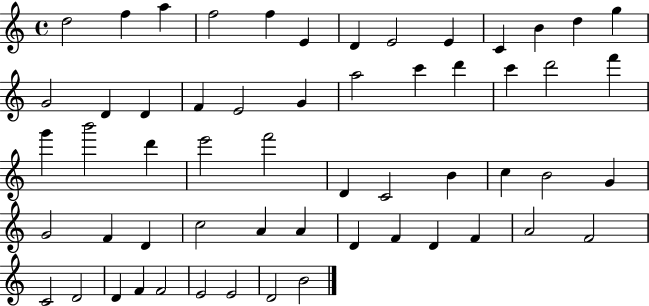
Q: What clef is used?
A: treble